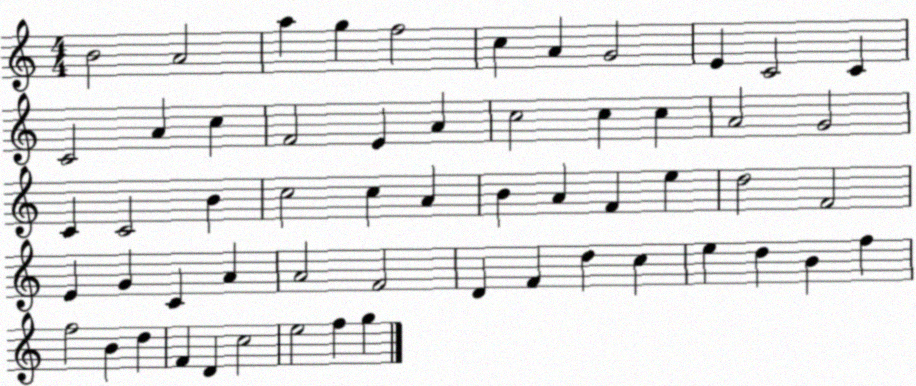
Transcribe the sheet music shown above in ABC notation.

X:1
T:
M:4/4
L:1/8
K:C
B4 A4 | a2 g2 f4 | c2 A2 G4 | E2 C4 C2 |
C4 A2 c2 | F4 E2 A2 | c4 c2 c2 | A4 G4 |
C2 C4 B2 | c4 c2 A2 | B2 A2 F2 e2 | d4 F4 |
E2 G2 C2 A2 | A4 F4 | D2 F2 d2 c2 | e2 d2 B2 f2 |
f4 B2 d2 | F2 D2 c4 | e4 f2 g2 |]